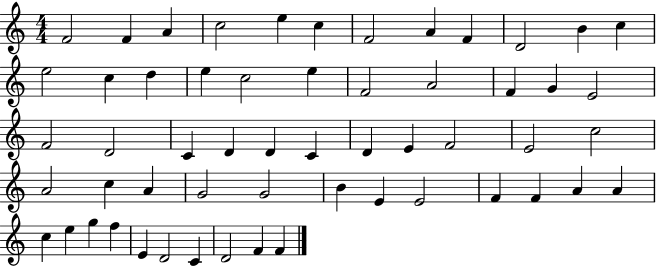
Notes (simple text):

F4/h F4/q A4/q C5/h E5/q C5/q F4/h A4/q F4/q D4/h B4/q C5/q E5/h C5/q D5/q E5/q C5/h E5/q F4/h A4/h F4/q G4/q E4/h F4/h D4/h C4/q D4/q D4/q C4/q D4/q E4/q F4/h E4/h C5/h A4/h C5/q A4/q G4/h G4/h B4/q E4/q E4/h F4/q F4/q A4/q A4/q C5/q E5/q G5/q F5/q E4/q D4/h C4/q D4/h F4/q F4/q